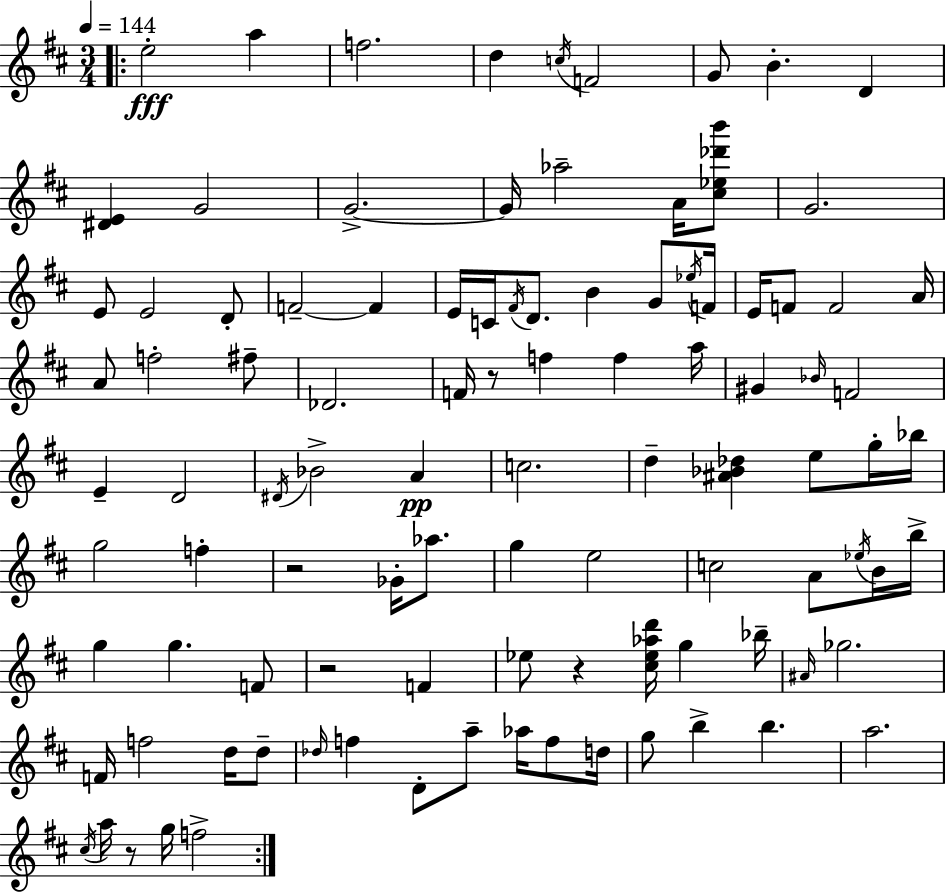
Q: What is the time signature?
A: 3/4